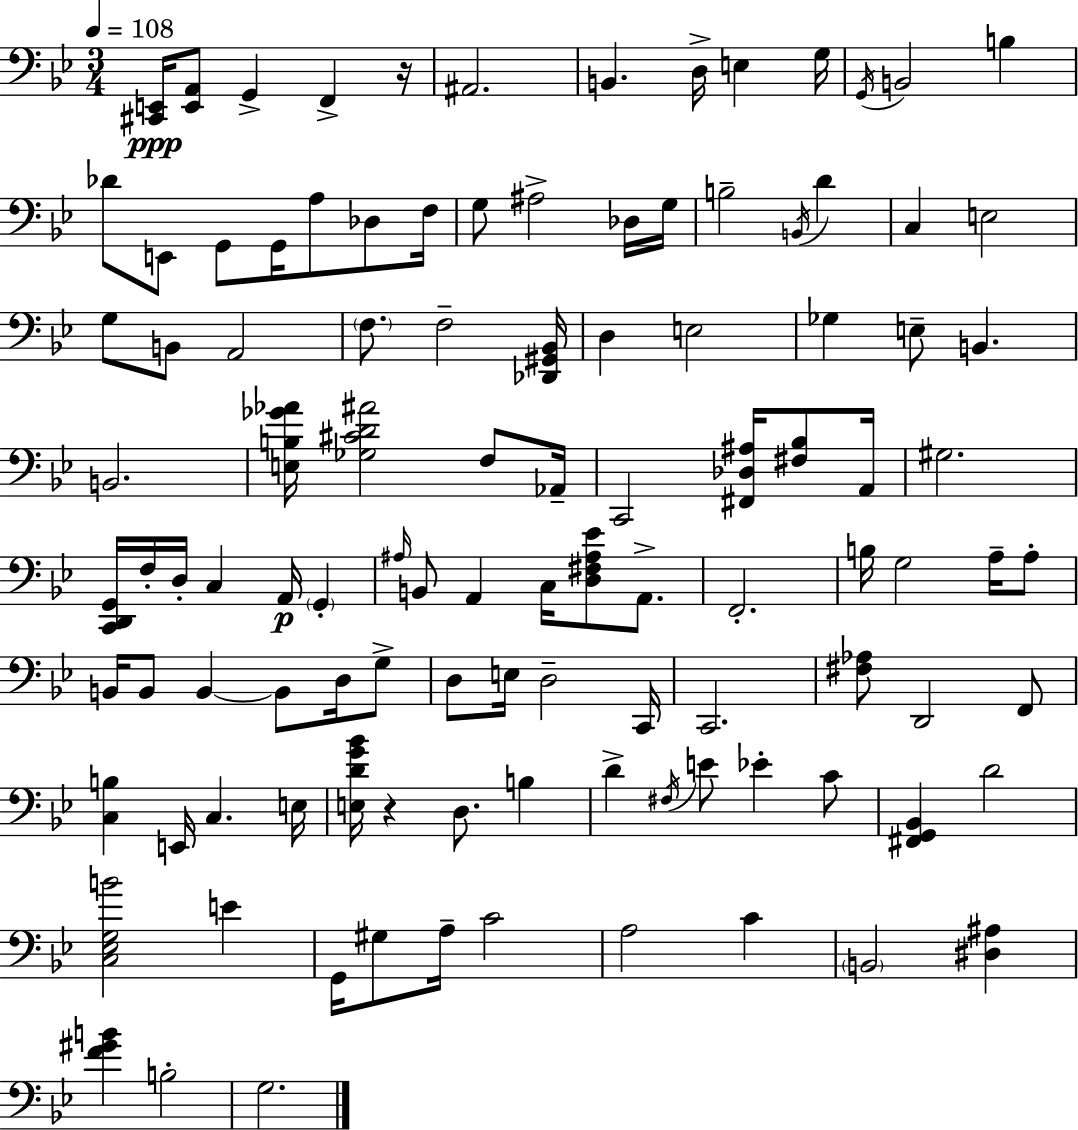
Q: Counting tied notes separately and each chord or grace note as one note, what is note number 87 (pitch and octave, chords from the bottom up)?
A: B3